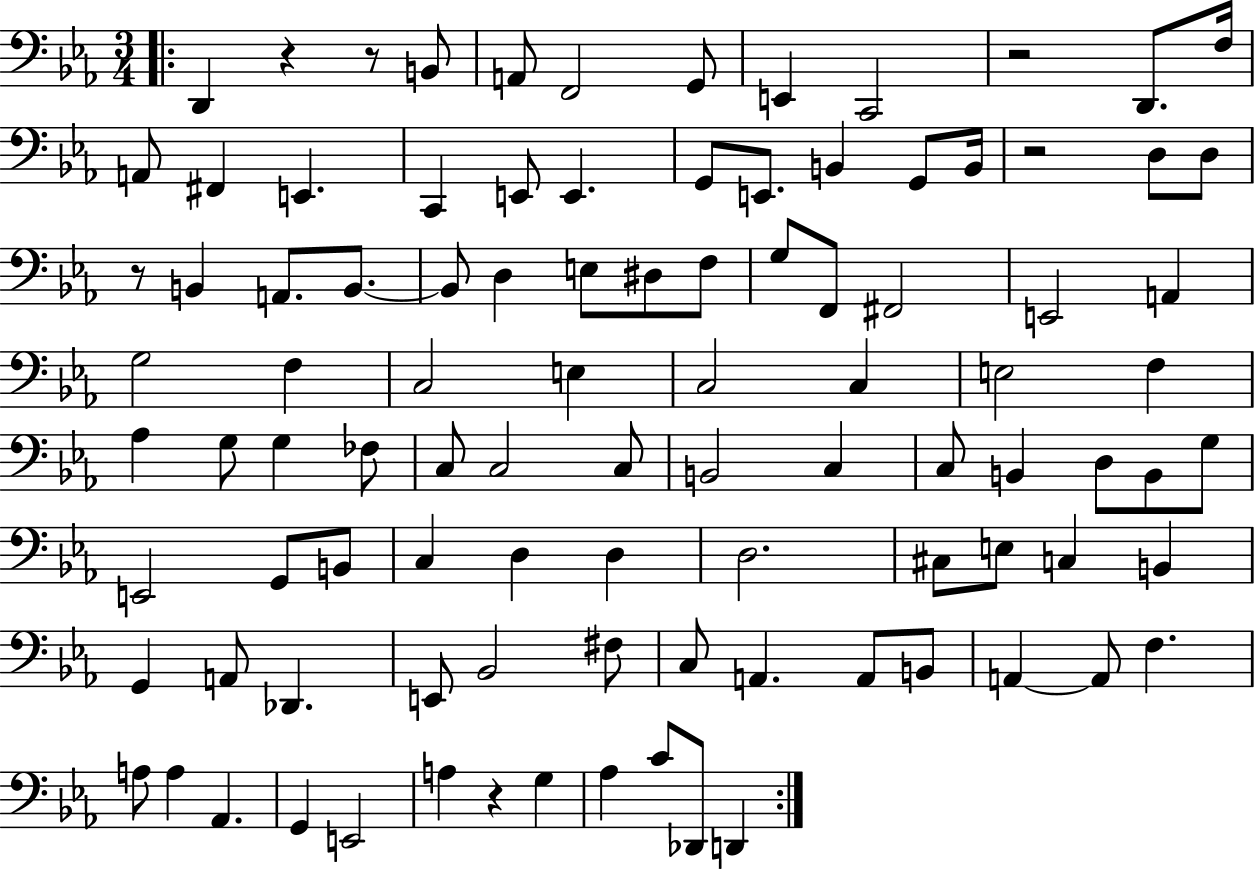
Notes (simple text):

D2/q R/q R/e B2/e A2/e F2/h G2/e E2/q C2/h R/h D2/e. F3/s A2/e F#2/q E2/q. C2/q E2/e E2/q. G2/e E2/e. B2/q G2/e B2/s R/h D3/e D3/e R/e B2/q A2/e. B2/e. B2/e D3/q E3/e D#3/e F3/e G3/e F2/e F#2/h E2/h A2/q G3/h F3/q C3/h E3/q C3/h C3/q E3/h F3/q Ab3/q G3/e G3/q Fb3/e C3/e C3/h C3/e B2/h C3/q C3/e B2/q D3/e B2/e G3/e E2/h G2/e B2/e C3/q D3/q D3/q D3/h. C#3/e E3/e C3/q B2/q G2/q A2/e Db2/q. E2/e Bb2/h F#3/e C3/e A2/q. A2/e B2/e A2/q A2/e F3/q. A3/e A3/q Ab2/q. G2/q E2/h A3/q R/q G3/q Ab3/q C4/e Db2/e D2/q